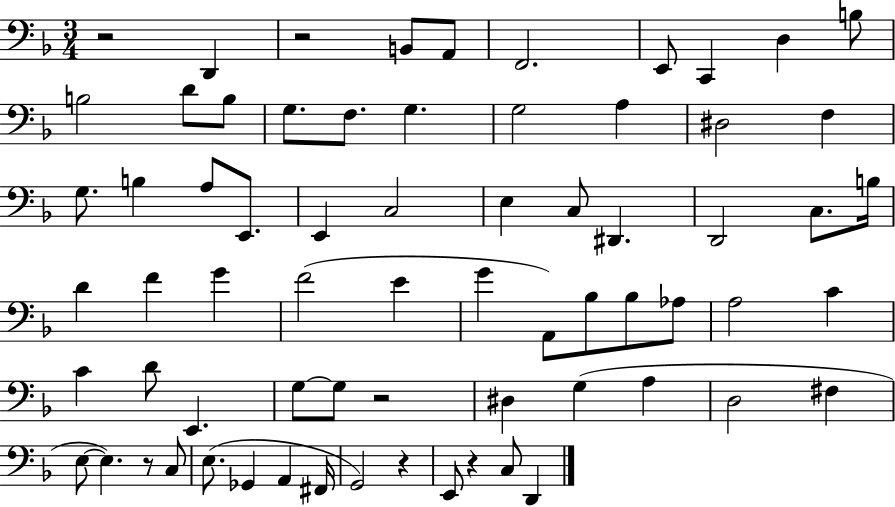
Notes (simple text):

R/h D2/q R/h B2/e A2/e F2/h. E2/e C2/q D3/q B3/e B3/h D4/e B3/e G3/e. F3/e. G3/q. G3/h A3/q D#3/h F3/q G3/e. B3/q A3/e E2/e. E2/q C3/h E3/q C3/e D#2/q. D2/h C3/e. B3/s D4/q F4/q G4/q F4/h E4/q G4/q A2/e Bb3/e Bb3/e Ab3/e A3/h C4/q C4/q D4/e E2/q. G3/e G3/e R/h D#3/q G3/q A3/q D3/h F#3/q E3/e E3/q. R/e C3/e E3/e. Gb2/q A2/q F#2/s G2/h R/q E2/e R/q C3/e D2/q